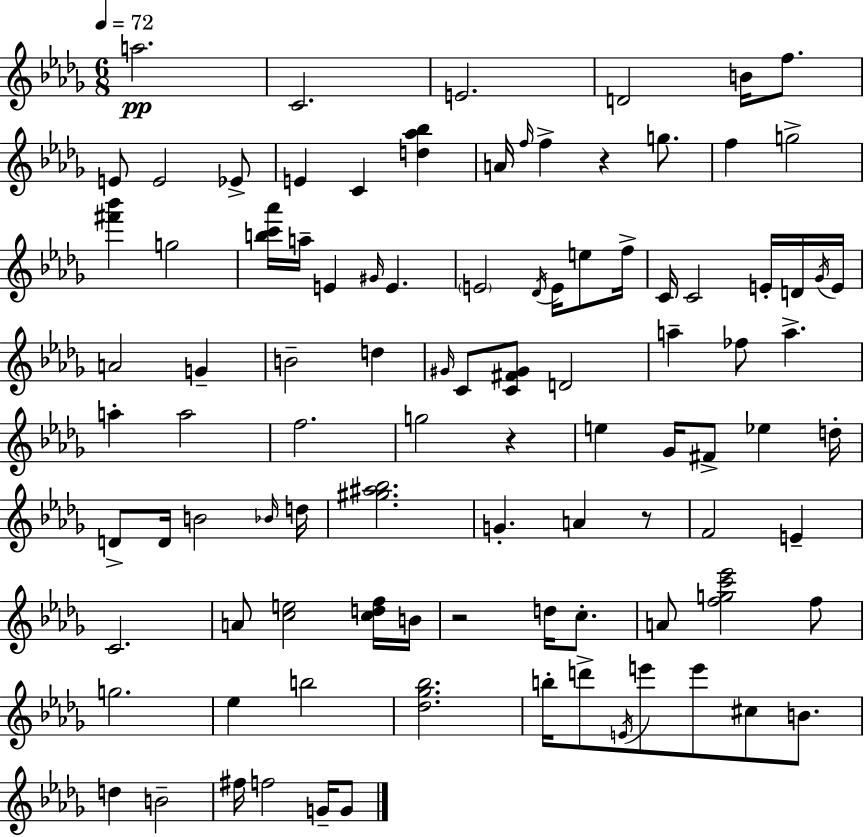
{
  \clef treble
  \numericTimeSignature
  \time 6/8
  \key bes \minor
  \tempo 4 = 72
  a''2.\pp | c'2. | e'2. | d'2 b'16 f''8. | \break e'8 e'2 ees'8-> | e'4 c'4 <d'' aes'' bes''>4 | a'16 \grace { f''16 } f''4-> r4 g''8. | f''4 g''2-> | \break <fis''' bes'''>4 g''2 | <b'' c''' aes'''>16 a''16-- e'4 \grace { gis'16 } e'4. | \parenthesize e'2 \acciaccatura { des'16 } e'16 e''8 f''16-> | c'16 c'2 e'16-. d'16 \acciaccatura { ges'16 } e'16 | \break a'2 g'4-- | b'2-- d''4 | \grace { gis'16 } c'8 <c' fis' gis'>8 d'2 | a''4-- fes''8 a''4.-> | \break a''4-. a''2 | f''2. | g''2 r4 | e''4 ges'16 fis'8-> ees''4 d''16-. | \break d'8-> d'16 b'2 \grace { bes'16 } d''16 | <gis'' ais'' bes''>2. | g'4.-. a'4 r8 | f'2 e'4-- | \break c'2. | a'8 <c'' e''>2 <c'' d'' f''>16 b'16 | r2 d''16 c''8.-. | a'8 <f'' g'' c''' ees'''>2 f''8 | \break g''2. | ees''4 b''2 | <des'' ges'' bes''>2. | b''16-. d'''8-> \acciaccatura { e'16 } e'''8 e'''8 cis''8 b'8. | \break d''4 b'2-- | fis''16 f''2 g'16-- g'8 | \bar "|."
}